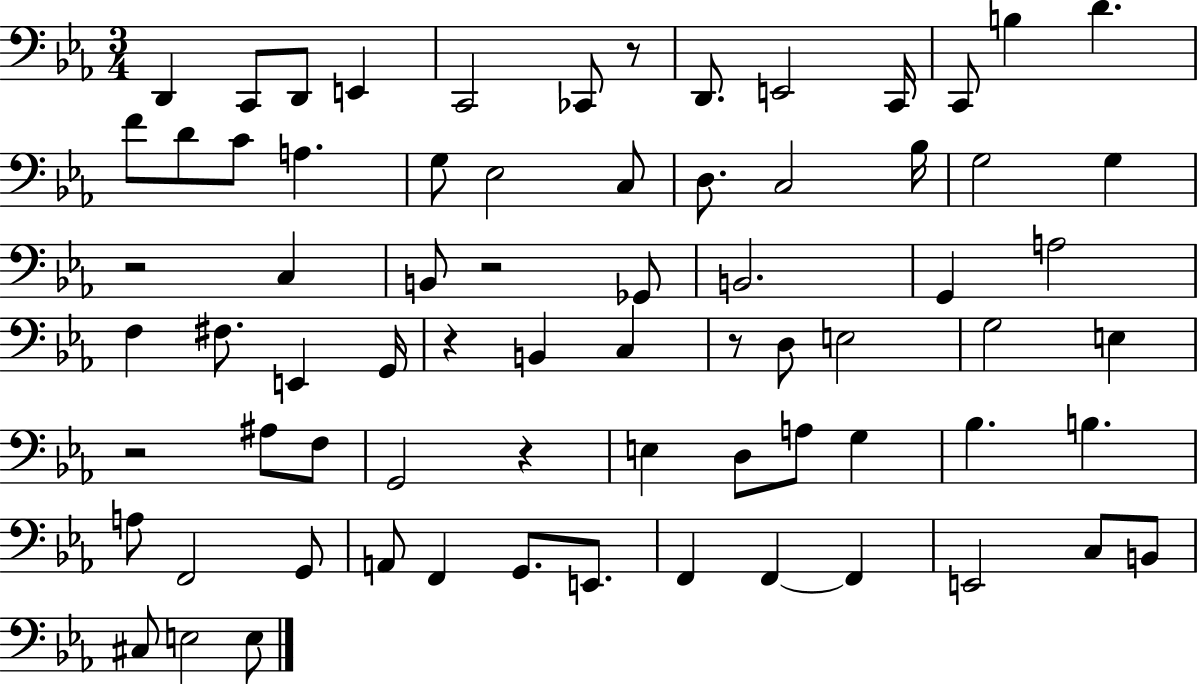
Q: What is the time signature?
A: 3/4